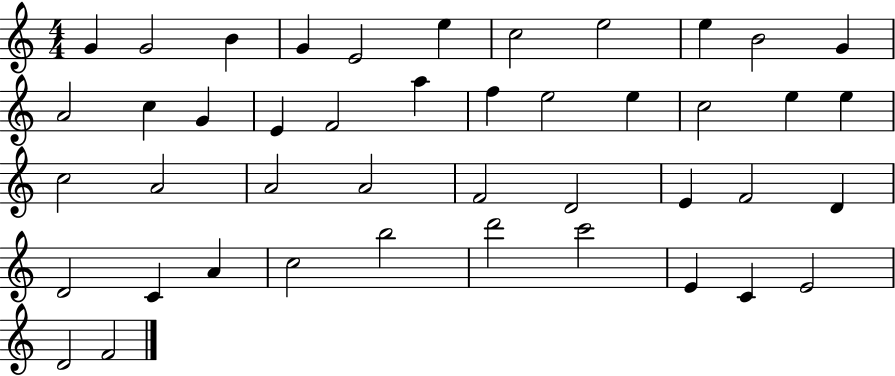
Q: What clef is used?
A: treble